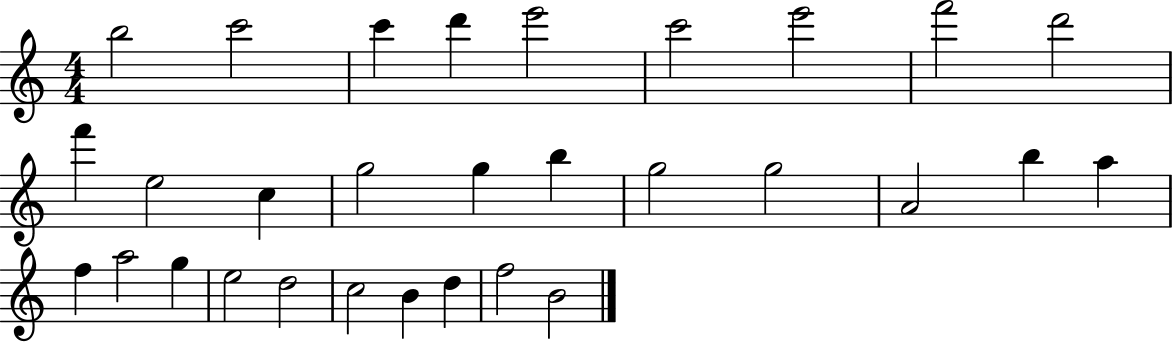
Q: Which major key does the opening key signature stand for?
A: C major